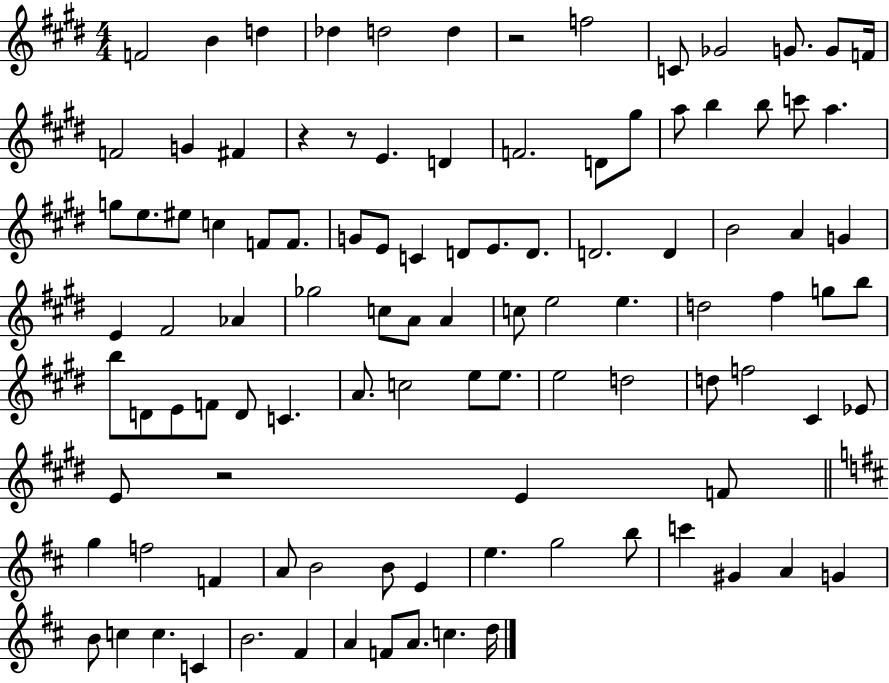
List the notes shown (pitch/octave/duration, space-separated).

F4/h B4/q D5/q Db5/q D5/h D5/q R/h F5/h C4/e Gb4/h G4/e. G4/e F4/s F4/h G4/q F#4/q R/q R/e E4/q. D4/q F4/h. D4/e G#5/e A5/e B5/q B5/e C6/e A5/q. G5/e E5/e. E#5/e C5/q F4/e F4/e. G4/e E4/e C4/q D4/e E4/e. D4/e. D4/h. D4/q B4/h A4/q G4/q E4/q F#4/h Ab4/q Gb5/h C5/e A4/e A4/q C5/e E5/h E5/q. D5/h F#5/q G5/e B5/e B5/e D4/e E4/e F4/e D4/e C4/q. A4/e. C5/h E5/e E5/e. E5/h D5/h D5/e F5/h C#4/q Eb4/e E4/e R/h E4/q F4/e G5/q F5/h F4/q A4/e B4/h B4/e E4/q E5/q. G5/h B5/e C6/q G#4/q A4/q G4/q B4/e C5/q C5/q. C4/q B4/h. F#4/q A4/q F4/e A4/e. C5/q. D5/s